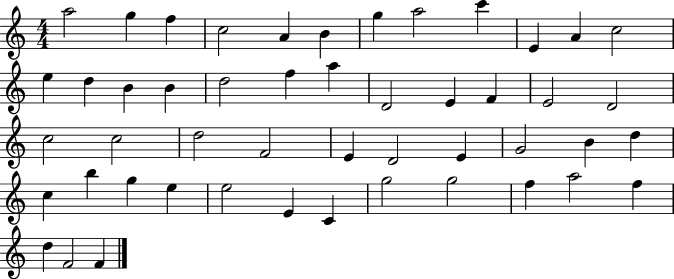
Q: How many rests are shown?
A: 0